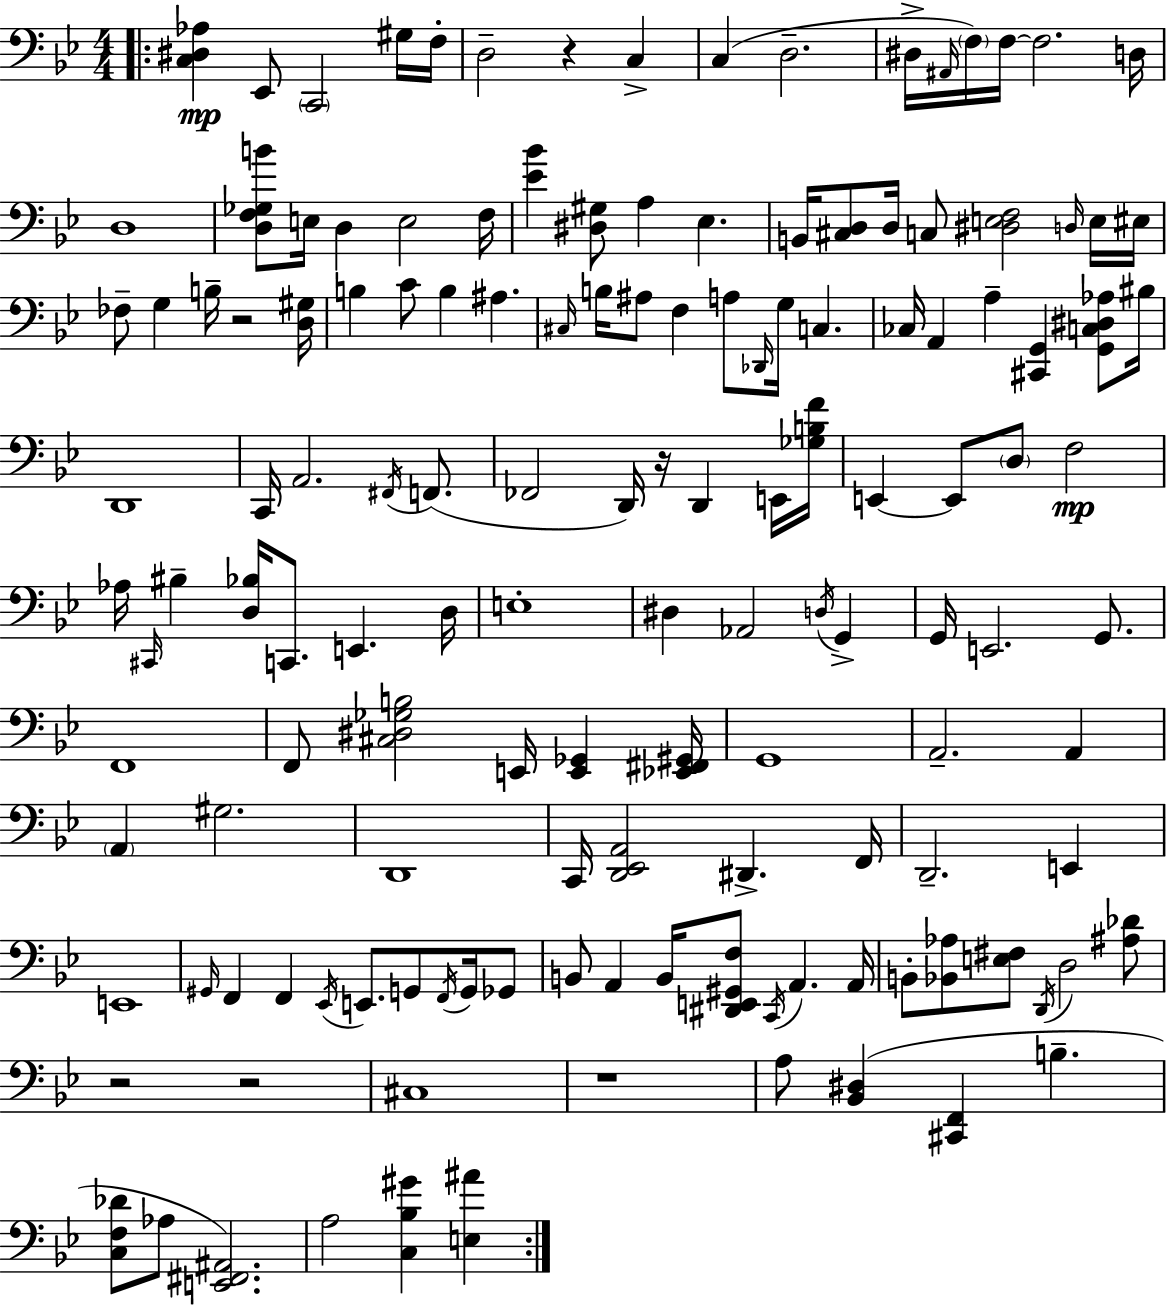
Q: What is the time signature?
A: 4/4